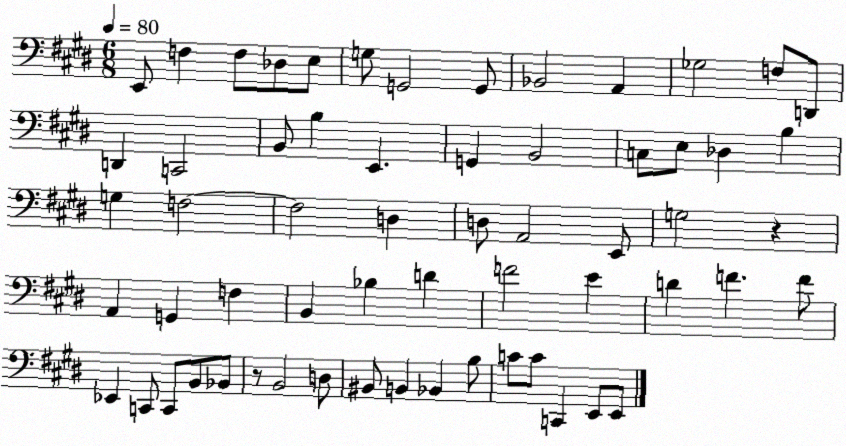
X:1
T:
M:6/8
L:1/8
Q:1/4=80
K:E clef=bass
E,, =F,2 =F, _D, E, | =G, =G,,4 =G,, | _B,,4 A,,2 | _G,4 =F, =D,, |
=D,,2 =C,,4 | B,, B,2 E,,3 | =G,,2 B,,4 | =C, E, _D,2 B,2 |
=G,2 =F,4- | =F,4 =D,2 | =D, A,,4 E,, | =G,4 z2 |
A,,2 =G,,2 =F,2 | B,,2 _B,2 =D2 | =F4 E2 | =D2 =F3 =F |
_E,,2 =C,, =C,, B,, _B,, | z B,,4 =D, | ^B,, =B,,2 _B,,2 =B, | =C =C =C,,2 E,, E,, |]